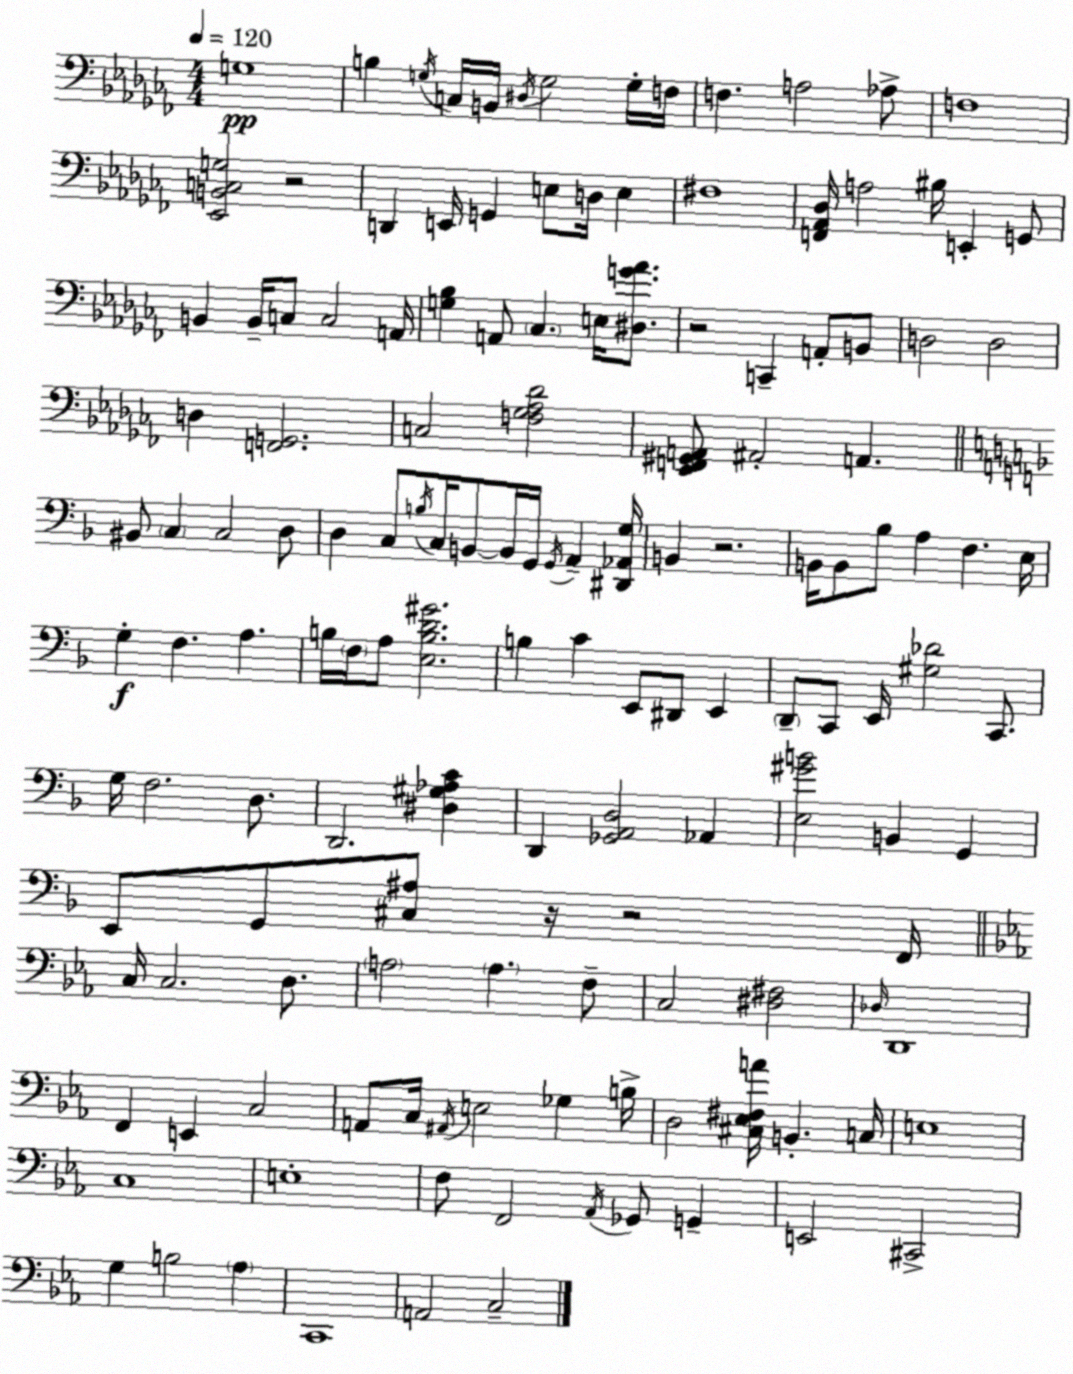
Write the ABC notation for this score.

X:1
T:
M:4/4
L:1/8
Q:1/4=120
K:Abm clef=bass
!pp!=G,8 | =B,2 {/=G,/2} =C,/2 =B,,/2 {/^D,/2} =G,4 .=G,/2 =F,/2 | =F,3 =A,4 !accent!_A, | =F,8 |
[E,,=B,,=C,=G,]4 z4 | =D,,2 =E,,/2 =G,,2 =E, =D,/2 =E,2 | ^F,8 | [=F,,A,,D,]/2 =A,4 ^B,/2 .=E,,2 =G,, |
=B,,2 !tenuto!=B,,/2 =C, =C,4 =A,,/2 | [=G,B,]2 =A,, C,3 =E,/2 [^D,=G_A]3/2 | z4 !tenuto!=C,,2 .=A,, =B,, | =D,4 =D,4 |
=D,2 [=F,,=G,,]6 | =C,4 [=F,G,A,D]4 | [E,,=F,,^G,,=A,,] .^A,,4 =A,,3 ||
K:F clef=bass
^B,, C,2 C,4 D, | D,2 C, {/=B,/2} C,/2 =B,,- =B,,/2 G,,/2 {/G,,/2} !tenuto!A,,2 [^D,,_A,,G,]/2 | =B,,2 z6 | =B,,/2 =B,, _B, A,2 F,3 E,/2 |
!f!.G,2 F,3 A,3 | =B,/2 F,/2 A, [E,=B,D^G]6 | =B,2 C2 E,, ^D,, E,,2 | !tenuto!D,, C,, E,,/2 [^G,_D]4 C,,3/2 |
G,/2 F,6 D,3/2 | D,,6 [^D,^G,_A,C]2 | D,,2 [_G,,A,,D,]4 _A,,2 | [E,^G=B]4 =B,,2 =G,,2 |
E,, G,, [^C,^A,] z/2 z4 F,,/2 ||
K:Eb clef=bass
C,/2 C,6 D,3/2 | =A,4 =A,3 !tenuto!F, | C,4 [^D,^F,]4 | {_D,/2} =D,,8 |
F,,2 =E,,2 C,4 | =A,, C,/2 {/^A,,/2} =E,4 _G,2 !accent!=B,/2 | D,4 [^C,E,^F,=A]/2 .=B,,3 =C,/2 | =E,8 |
C,8 | .=E,8 | F, F,,4 {/A,,/2} _G,, !tenuto!=G,,2 | =E,,4 !accent!^C,,4 |
G,2 =B,4 A,2 | C,,8 | =A,,4 !tenuto!C,4 |]